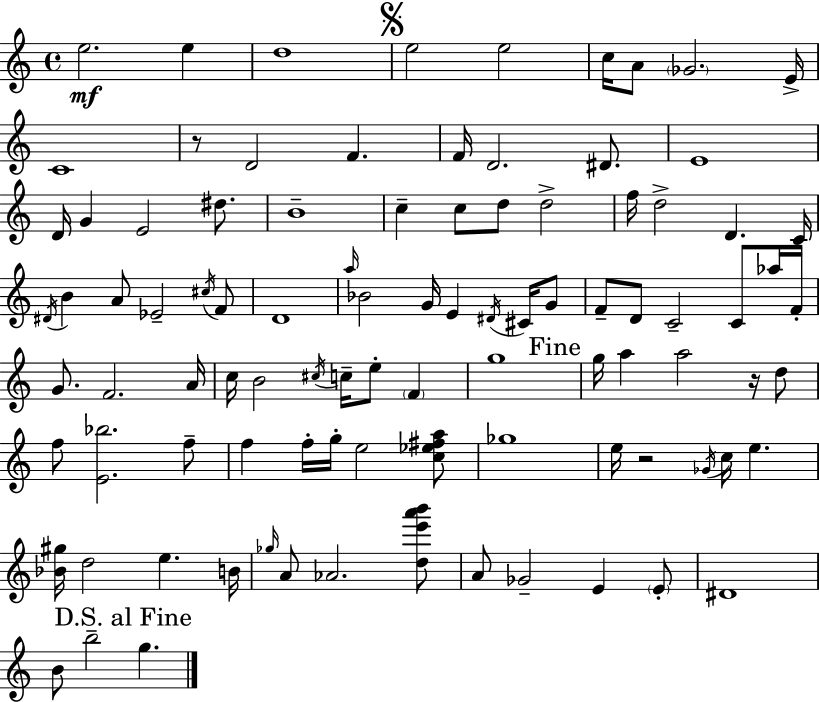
E5/h. E5/q D5/w E5/h E5/h C5/s A4/e Gb4/h. E4/s C4/w R/e D4/h F4/q. F4/s D4/h. D#4/e. E4/w D4/s G4/q E4/h D#5/e. B4/w C5/q C5/e D5/e D5/h F5/s D5/h D4/q. C4/s {D#4/s} B4/q A4/e Eb4/h {C#5/s} F4/e D4/w {A5/s} Bb4/h G4/s E4/q {D#4/s} C#4/s G4/e F4/e D4/e C4/h C4/e Ab5/s F4/s G4/e. F4/h. A4/s C5/s B4/h {C#5/s} C5/s E5/e F4/q G5/w G5/s A5/q A5/h R/s D5/e F5/e [E4,Bb5]/h. F5/e F5/q F5/s G5/s E5/h [C5,Eb5,F#5,A5]/e Gb5/w E5/s R/h {Gb4/s} C5/s E5/q. [Bb4,G#5]/s D5/h E5/q. B4/s {Gb5/s} A4/e Ab4/h. [D5,E6,A6,B6]/e A4/e Gb4/h E4/q E4/e D#4/w B4/e B5/h G5/q.